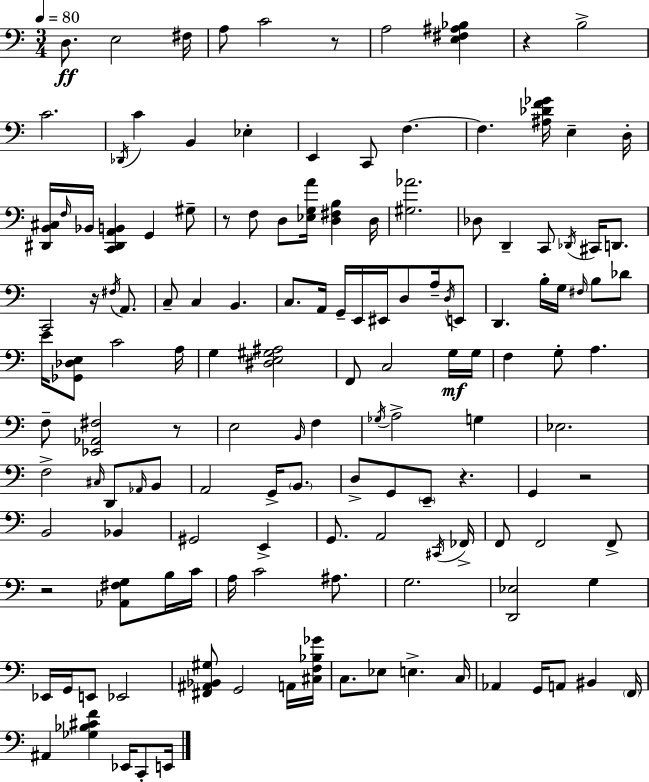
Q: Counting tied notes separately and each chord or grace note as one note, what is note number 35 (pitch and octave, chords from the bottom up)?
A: C2